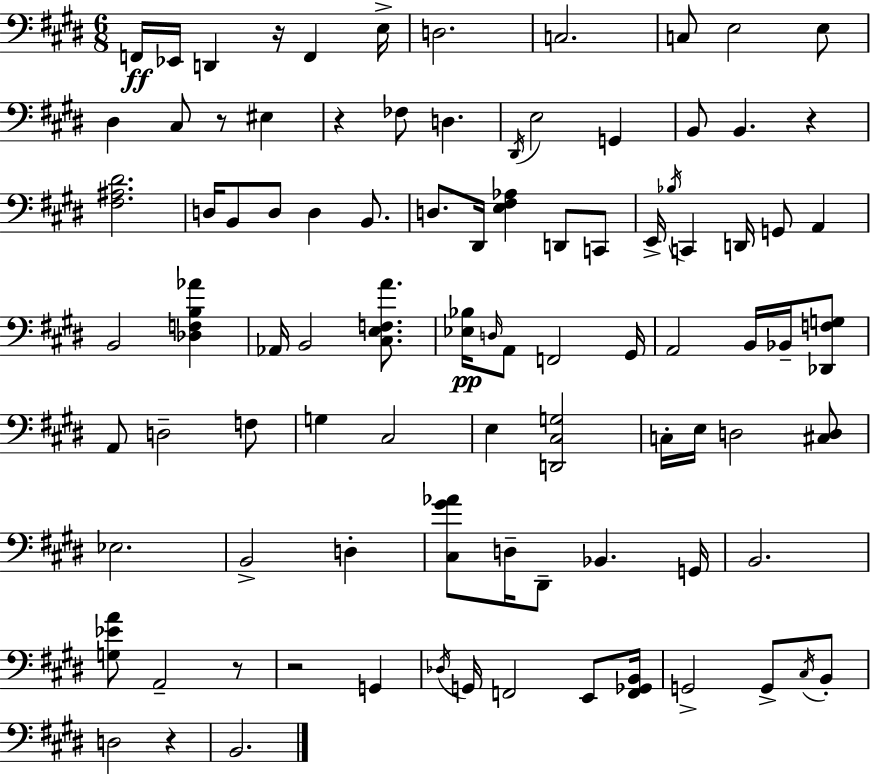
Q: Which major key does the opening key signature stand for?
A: E major